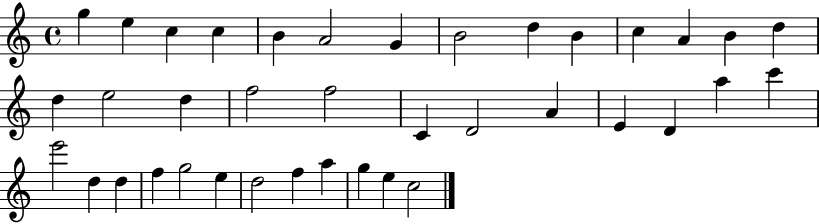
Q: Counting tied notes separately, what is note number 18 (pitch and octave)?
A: F5